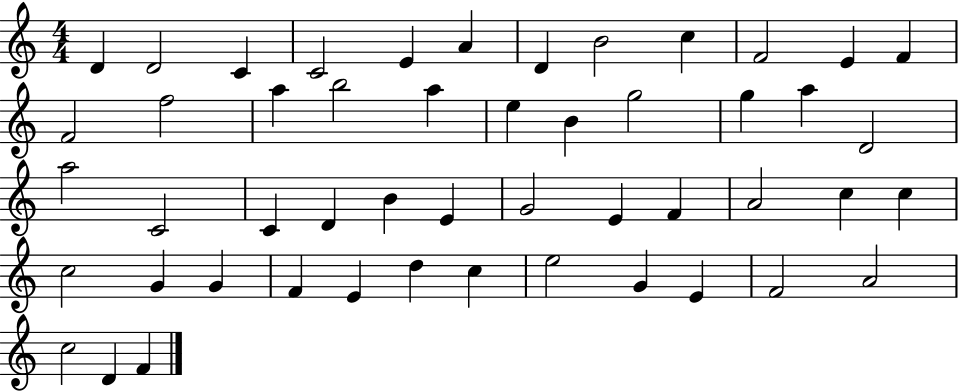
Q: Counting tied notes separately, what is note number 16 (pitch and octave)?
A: B5